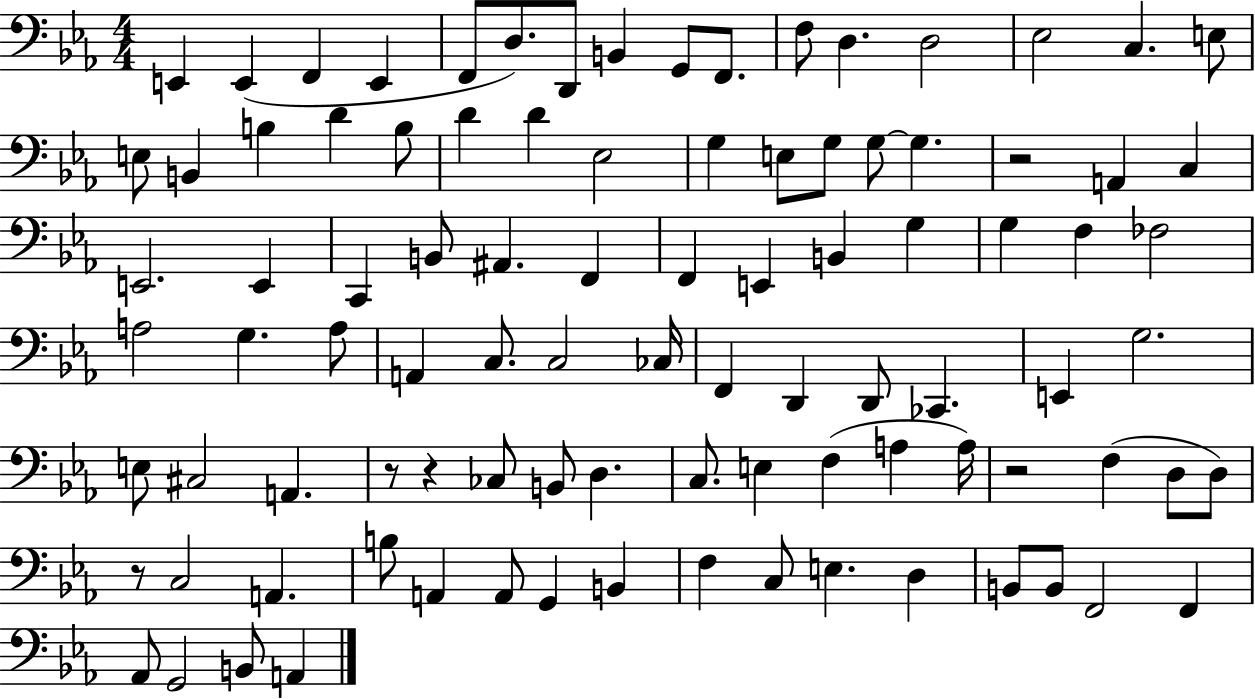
E2/q E2/q F2/q E2/q F2/e D3/e. D2/e B2/q G2/e F2/e. F3/e D3/q. D3/h Eb3/h C3/q. E3/e E3/e B2/q B3/q D4/q B3/e D4/q D4/q Eb3/h G3/q E3/e G3/e G3/e G3/q. R/h A2/q C3/q E2/h. E2/q C2/q B2/e A#2/q. F2/q F2/q E2/q B2/q G3/q G3/q F3/q Fb3/h A3/h G3/q. A3/e A2/q C3/e. C3/h Cb3/s F2/q D2/q D2/e Cb2/q. E2/q G3/h. E3/e C#3/h A2/q. R/e R/q Cb3/e B2/e D3/q. C3/e. E3/q F3/q A3/q A3/s R/h F3/q D3/e D3/e R/e C3/h A2/q. B3/e A2/q A2/e G2/q B2/q F3/q C3/e E3/q. D3/q B2/e B2/e F2/h F2/q Ab2/e G2/h B2/e A2/q